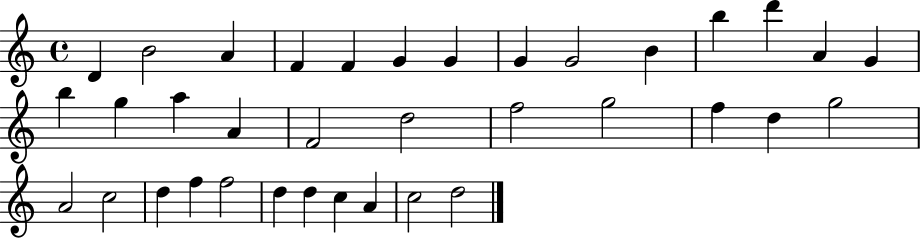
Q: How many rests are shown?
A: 0